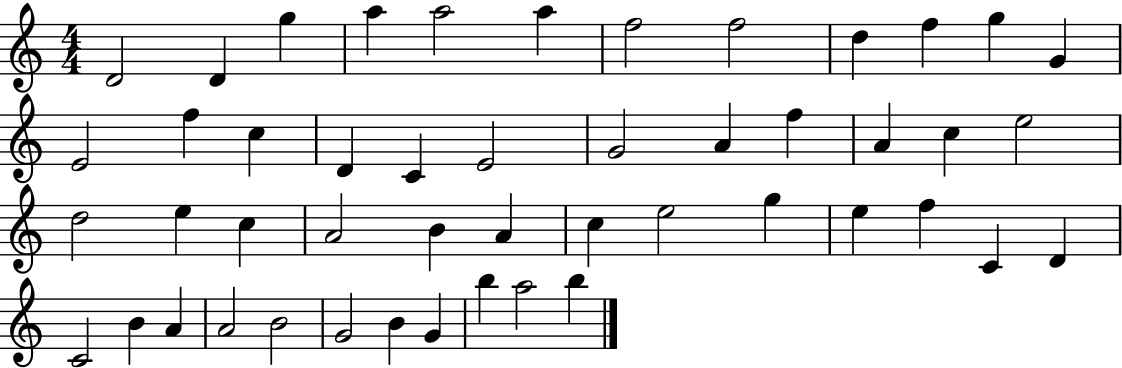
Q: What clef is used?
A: treble